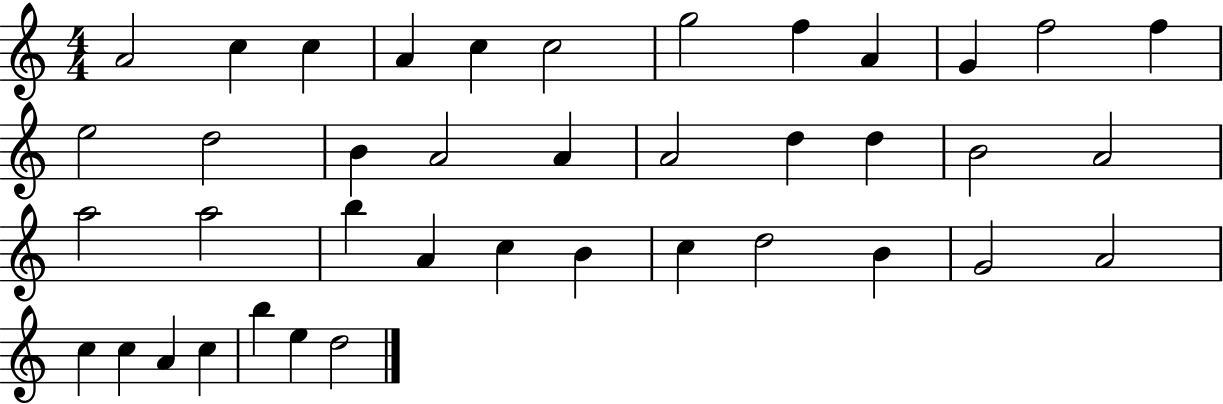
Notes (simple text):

A4/h C5/q C5/q A4/q C5/q C5/h G5/h F5/q A4/q G4/q F5/h F5/q E5/h D5/h B4/q A4/h A4/q A4/h D5/q D5/q B4/h A4/h A5/h A5/h B5/q A4/q C5/q B4/q C5/q D5/h B4/q G4/h A4/h C5/q C5/q A4/q C5/q B5/q E5/q D5/h